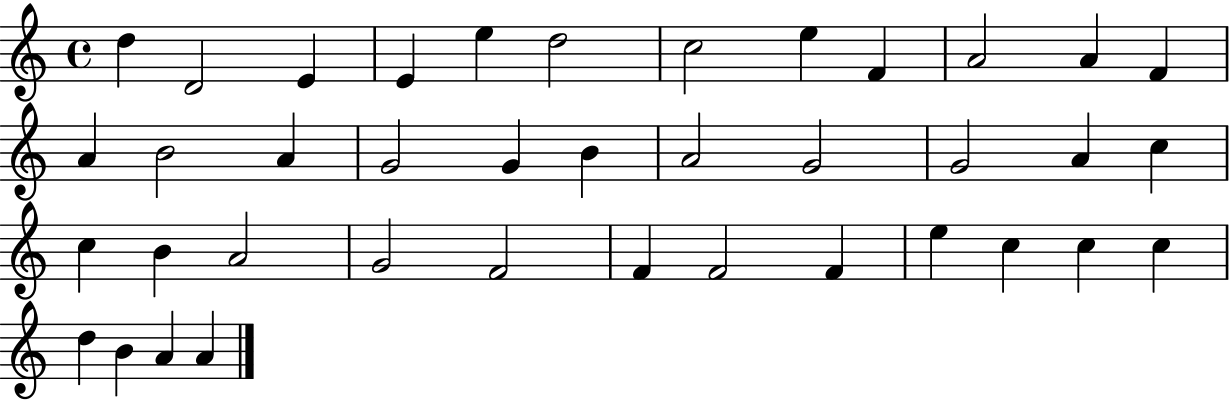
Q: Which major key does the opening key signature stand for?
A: C major